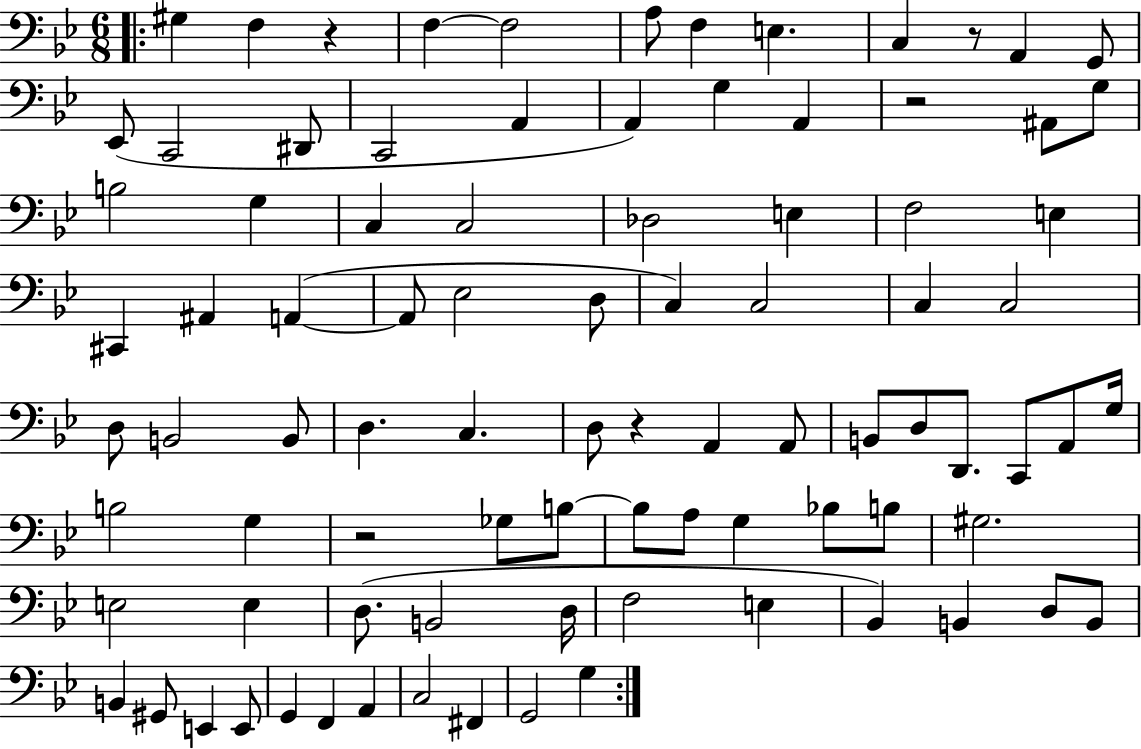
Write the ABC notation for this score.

X:1
T:
M:6/8
L:1/8
K:Bb clef=bass
|: ^G,2 F,2 z2 | F,2- F,4 | A, F,2 =E,3 | C,2 z A,,2 G,, |
(E,, C,,4 ^D,, | C,,4 A,,2 | A,,2) G,2 A,,2 | z4 ^A,, G, |
=B,4 G,2 | C,2 C,4 | _D,4 =E,2 | F,4 =E,2 |
^C,,2 ^A,,2 (=A,,2- | A,, E,4 D, | C,2) C,4 | C,2 C,4 |
D, =B,,4 =B,, | D,3 C,3 | D, z2 A,,2 A,, | =B,, D, D,,3/2 C,, A,, G,/2 |
=B,4 G,2 | z4 _G, =B,- | =B, A, G,2 _B, =B, | ^G,6 |
=E,4 =E,2 | (D,3/2 =B,,4 D,/2 | F,4 =E,2 | B,,2) =B,,2 D, =B,, |
=B,,2 ^G,, =E,,2 =E,, | G,,2 F,,2 A,,2 | C,4 ^F,,2 | G,,4 G,2 :|